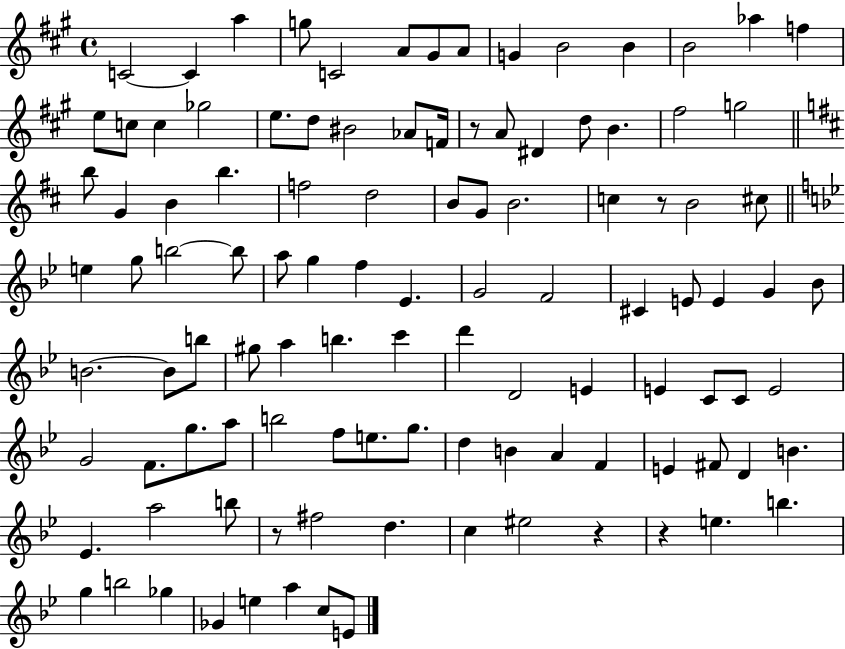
{
  \clef treble
  \time 4/4
  \defaultTimeSignature
  \key a \major
  c'2~ c'4 a''4 | g''8 c'2 a'8 gis'8 a'8 | g'4 b'2 b'4 | b'2 aes''4 f''4 | \break e''8 c''8 c''4 ges''2 | e''8. d''8 bis'2 aes'8 f'16 | r8 a'8 dis'4 d''8 b'4. | fis''2 g''2 | \break \bar "||" \break \key b \minor b''8 g'4 b'4 b''4. | f''2 d''2 | b'8 g'8 b'2. | c''4 r8 b'2 cis''8 | \break \bar "||" \break \key g \minor e''4 g''8 b''2~ b''8 | a''8 g''4 f''4 ees'4. | g'2 f'2 | cis'4 e'8 e'4 g'4 bes'8 | \break b'2.~ b'8 b''8 | gis''8 a''4 b''4. c'''4 | d'''4 d'2 e'4 | e'4 c'8 c'8 e'2 | \break g'2 f'8. g''8. a''8 | b''2 f''8 e''8. g''8. | d''4 b'4 a'4 f'4 | e'4 fis'8 d'4 b'4. | \break ees'4. a''2 b''8 | r8 fis''2 d''4. | c''4 eis''2 r4 | r4 e''4. b''4. | \break g''4 b''2 ges''4 | ges'4 e''4 a''4 c''8 e'8 | \bar "|."
}